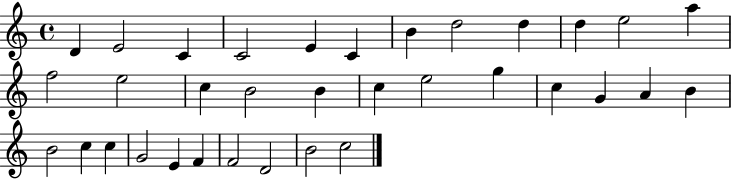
D4/q E4/h C4/q C4/h E4/q C4/q B4/q D5/h D5/q D5/q E5/h A5/q F5/h E5/h C5/q B4/h B4/q C5/q E5/h G5/q C5/q G4/q A4/q B4/q B4/h C5/q C5/q G4/h E4/q F4/q F4/h D4/h B4/h C5/h